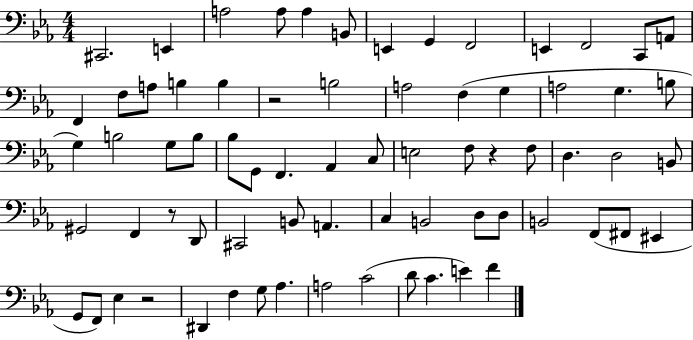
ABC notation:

X:1
T:
M:4/4
L:1/8
K:Eb clef=bass
^C,,6 =E,,2 | =A,4 =A, =A,2 =B,, | =E,,2 G,,2 F,,4 | =E,,2 F,,4 C,, =A,, |
F,,2 F, =A, =B,2 =B,2 | z4 =B,4 | =A,4 (F,2 G,2 | =A,4 G,3 =B, |
G,2) =B,4 G, =B, | B, G,, F,,3 A,,2 C, | =E,4 F, z2 F, | D,3 D,4 =B,, |
^G,,4 F,,2 z D,, | ^C,,4 =B,, =A,,3 | C,2 =B,,4 D, D, | =B,,4 (F,, ^F,, ^E,,2 |
G,, F,,) E,2 z4 | ^D,,2 F,2 G, A,3 | =A,4 (C4 | D C3 =E2) F2 |]